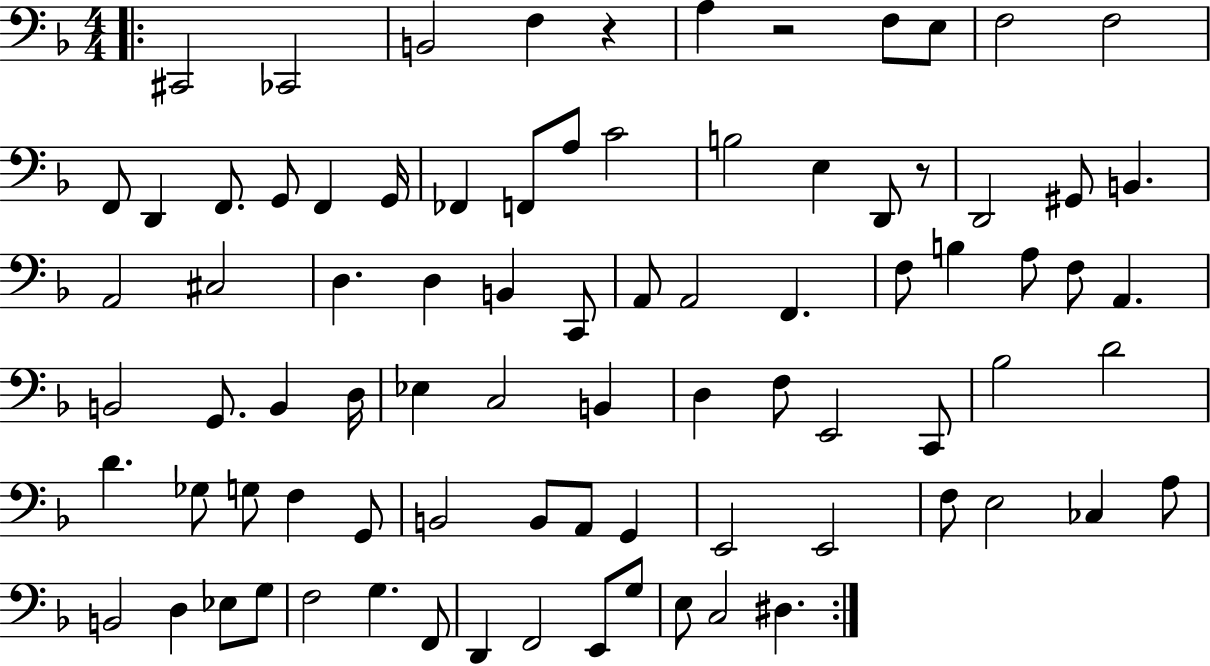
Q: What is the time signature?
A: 4/4